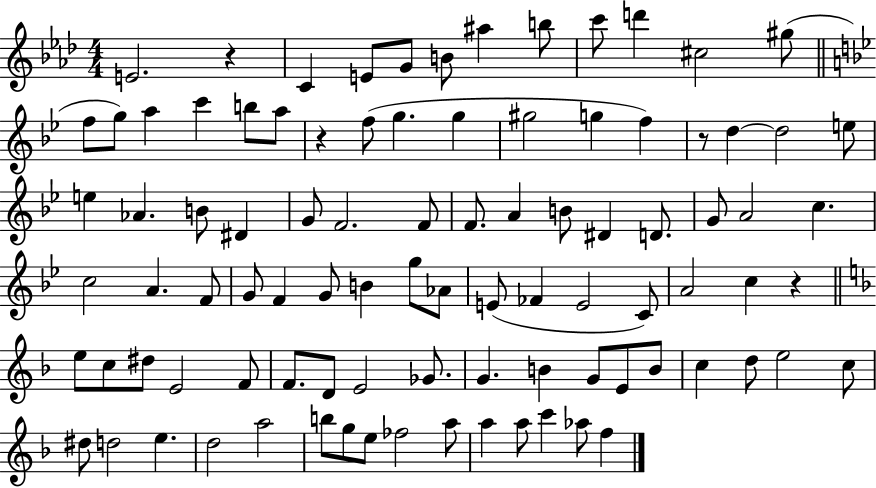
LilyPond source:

{
  \clef treble
  \numericTimeSignature
  \time 4/4
  \key aes \major
  e'2. r4 | c'4 e'8 g'8 b'8 ais''4 b''8 | c'''8 d'''4 cis''2 gis''8( | \bar "||" \break \key g \minor f''8 g''8) a''4 c'''4 b''8 a''8 | r4 f''8( g''4. g''4 | gis''2 g''4 f''4) | r8 d''4~ d''2 e''8 | \break e''4 aes'4. b'8 dis'4 | g'8 f'2. f'8 | f'8. a'4 b'8 dis'4 d'8. | g'8 a'2 c''4. | \break c''2 a'4. f'8 | g'8 f'4 g'8 b'4 g''8 aes'8 | e'8( fes'4 e'2 c'8) | a'2 c''4 r4 | \break \bar "||" \break \key f \major e''8 c''8 dis''8 e'2 f'8 | f'8. d'8 e'2 ges'8. | g'4. b'4 g'8 e'8 b'8 | c''4 d''8 e''2 c''8 | \break dis''8 d''2 e''4. | d''2 a''2 | b''8 g''8 e''8 fes''2 a''8 | a''4 a''8 c'''4 aes''8 f''4 | \break \bar "|."
}